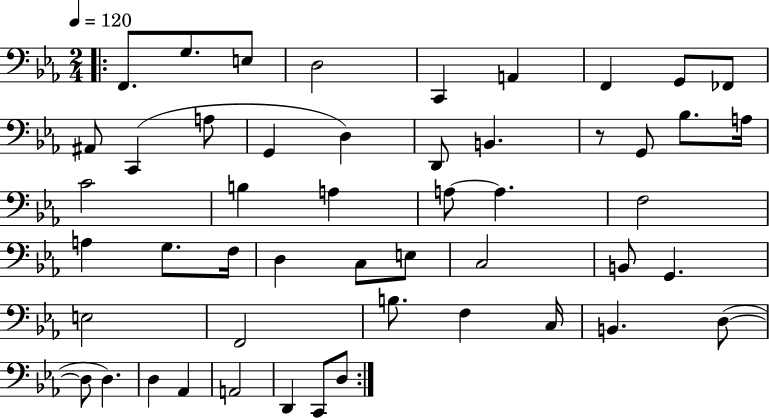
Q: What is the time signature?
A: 2/4